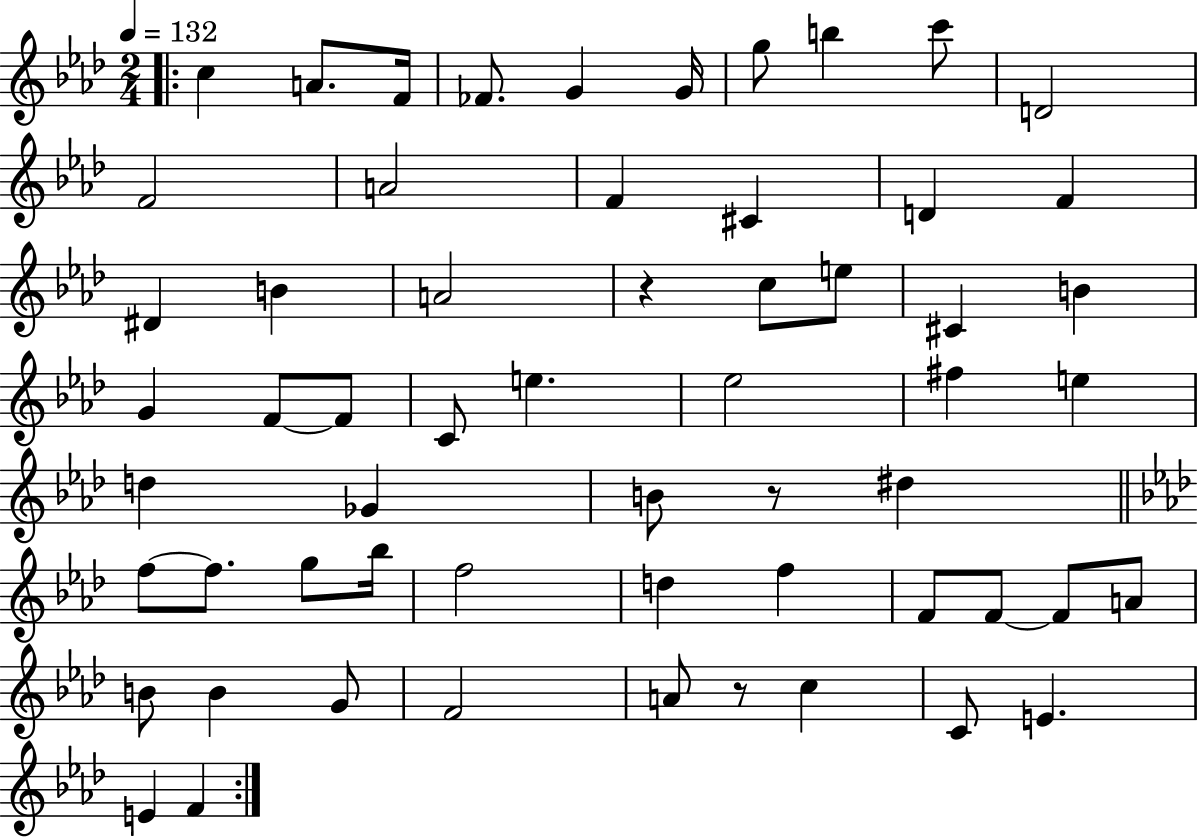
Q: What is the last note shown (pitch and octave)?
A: F4